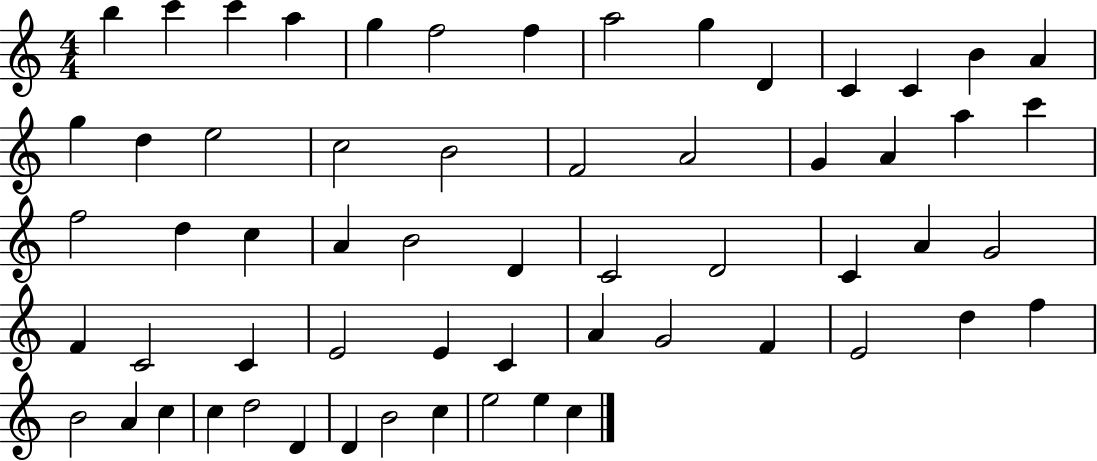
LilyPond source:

{
  \clef treble
  \numericTimeSignature
  \time 4/4
  \key c \major
  b''4 c'''4 c'''4 a''4 | g''4 f''2 f''4 | a''2 g''4 d'4 | c'4 c'4 b'4 a'4 | \break g''4 d''4 e''2 | c''2 b'2 | f'2 a'2 | g'4 a'4 a''4 c'''4 | \break f''2 d''4 c''4 | a'4 b'2 d'4 | c'2 d'2 | c'4 a'4 g'2 | \break f'4 c'2 c'4 | e'2 e'4 c'4 | a'4 g'2 f'4 | e'2 d''4 f''4 | \break b'2 a'4 c''4 | c''4 d''2 d'4 | d'4 b'2 c''4 | e''2 e''4 c''4 | \break \bar "|."
}